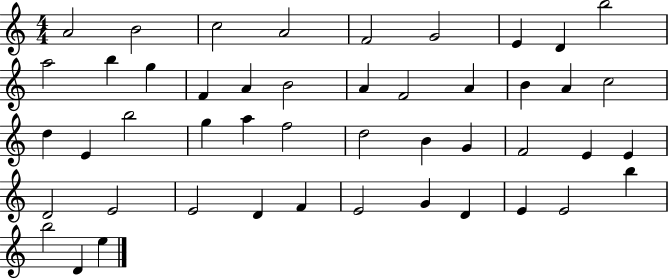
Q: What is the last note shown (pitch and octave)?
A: E5